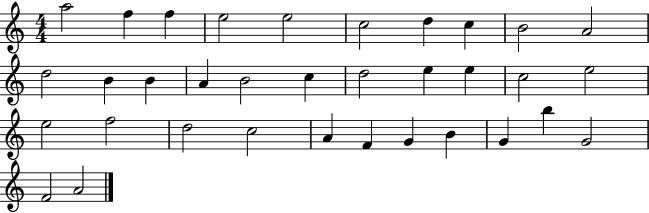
{
  \clef treble
  \numericTimeSignature
  \time 4/4
  \key c \major
  a''2 f''4 f''4 | e''2 e''2 | c''2 d''4 c''4 | b'2 a'2 | \break d''2 b'4 b'4 | a'4 b'2 c''4 | d''2 e''4 e''4 | c''2 e''2 | \break e''2 f''2 | d''2 c''2 | a'4 f'4 g'4 b'4 | g'4 b''4 g'2 | \break f'2 a'2 | \bar "|."
}